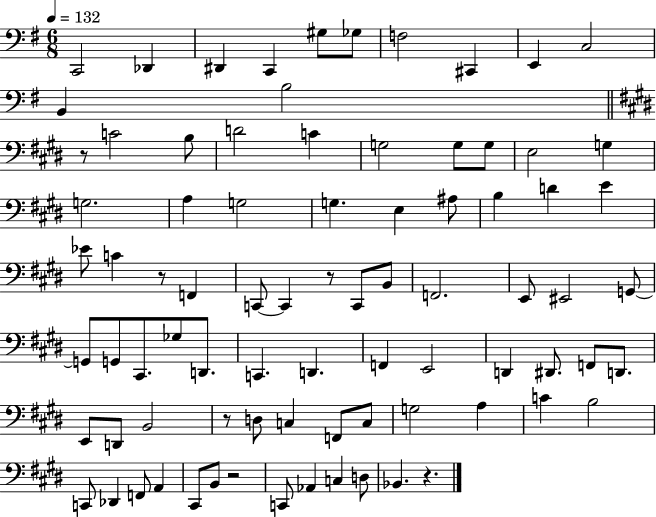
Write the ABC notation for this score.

X:1
T:
M:6/8
L:1/8
Q:1/4=132
K:G clef=bass
C,,4 _D,,2 | ^D,,2 C,,2 ^G, _G, | =F,4 ^C,,2 | E,,2 C,4 |
B,,2 B,4 ||
K:E clef=bass
z =C4 B, | =D4 =C2 | =G,4 =G, =G, | E,4 =G,2 |
=G,6 | A,2 =G,4 | =G,3 E,2 ^A, | B,2 =D2 E2 |
_E =C2 z =F,,2 | =C,,- =C,,2 z =C,, B,, | =F,,6 | E,, ^E,,4 =G,,- |
=G,, =G,, C,,3/2 _G, =D,,3/2 | =C,,3 =D,,3 | =F,,2 E,,4 | =D,,2 ^D,,3/2 =F,, =D,,3/2 |
E,, =D,, B,,4 | z =D, =C,2 =F,, =C, | =G,4 A,2 | =C2 B,4 |
=C,, _D,,2 =F,, A,,2 | C,, B,, z4 | =C,, _A,,2 =C,2 =D, | _B,,3 z3 |]